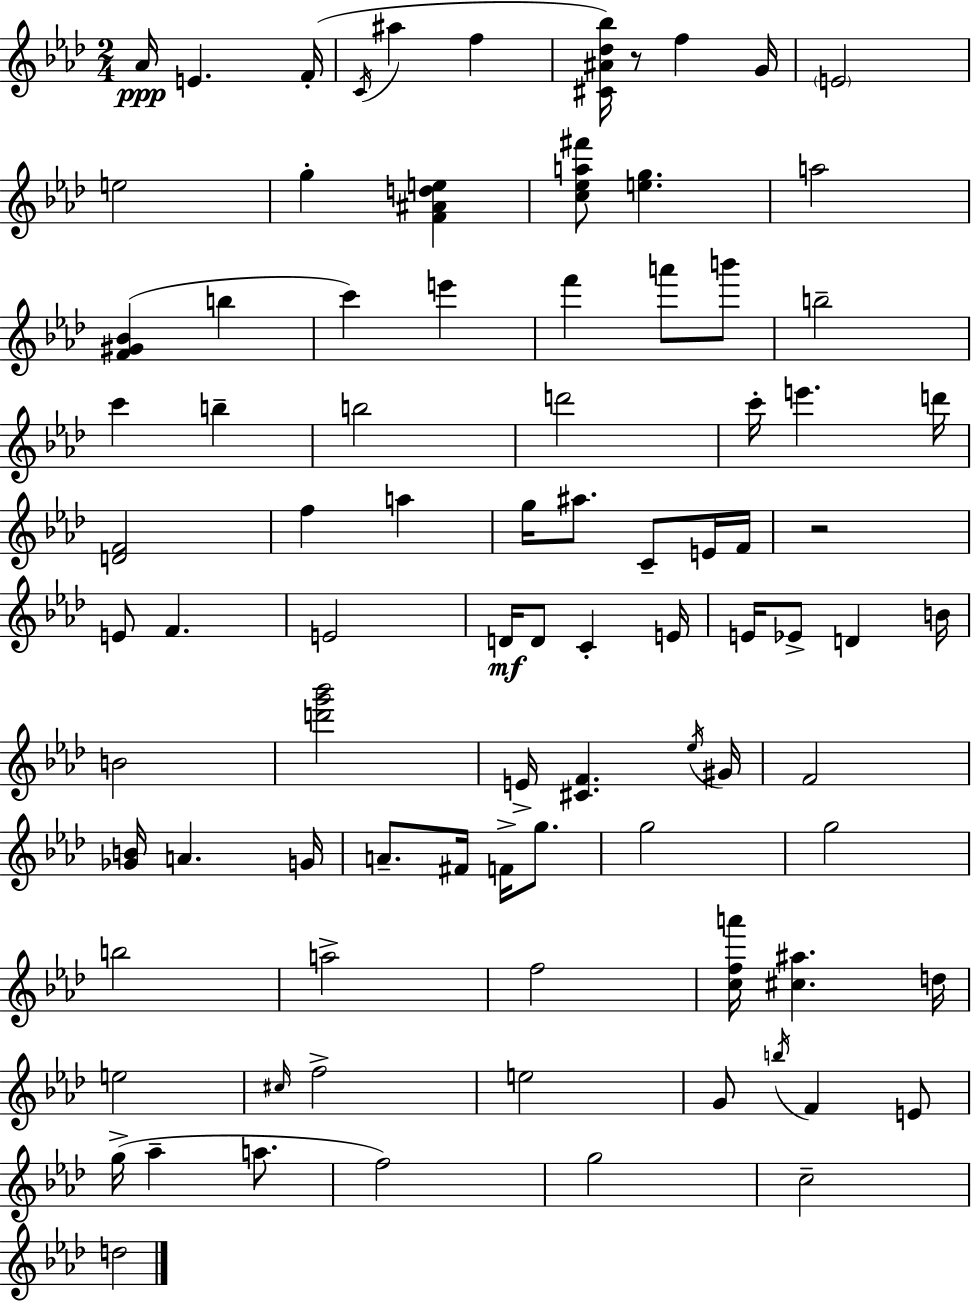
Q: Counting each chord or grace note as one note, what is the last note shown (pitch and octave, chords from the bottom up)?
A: D5